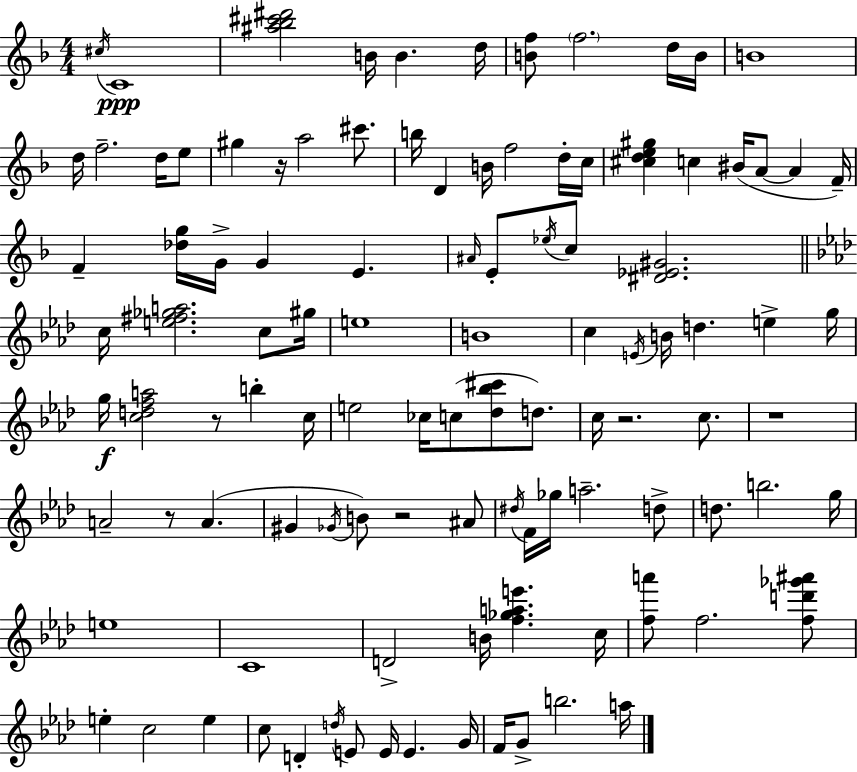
X:1
T:
M:4/4
L:1/8
K:F
{/^c/2} !ppp!=C8 | [^ab^c'^d']4 =B/2 =B3 =d/2 | [=Bf] f6 d/2 =B/2 | =B8 |
d/2 !tenuto!f6 d/2 e | ^g2 z/2 a4 ^c'3/2 | =b/2 D2 =B/2 f4 .d/2 c/2 | [^cde^g]2 =c2 (^B/2 A- A2 !tenuto!F/2) |
!tenuto!F2 [_dg]/2 !accent!G/2 G2 E3 | {^A/2} .E {/_e/2} c [^D_E^G]6 ||
K:Ab
c/2 [=e^f_g=a]6 c ^g/2 | =e8 | =B8 | c2 {/=E/2} =B/2 =d3 !accent!=e2 g/2 |
!f!g/2 [c=df=a]4 z .=b2 c/2 | =e4 _c/2 (=c [db^c'] =d3/2) | c/2 z6 c3/2 | z8 |
!tenuto!=A4 z (=A3 | ^G2 {/_G/2} =B) z4 ^A | {/^d/2} F/2 _g/2 !tenuto!=a6 !accent!=d | =d3/2 =b6 g/2 |
=e8 | C8 | !accent!=D4 =B/2 [f_g=a=e']3 c/2 | [f=a'] f6 [f=d'_g'^a'] |
.=e2 c4 =e2 | c .=D2 {/=d/2} =E =E/2 =E3 G/2 | F/2 !accent!G =b6 =a/2 |]